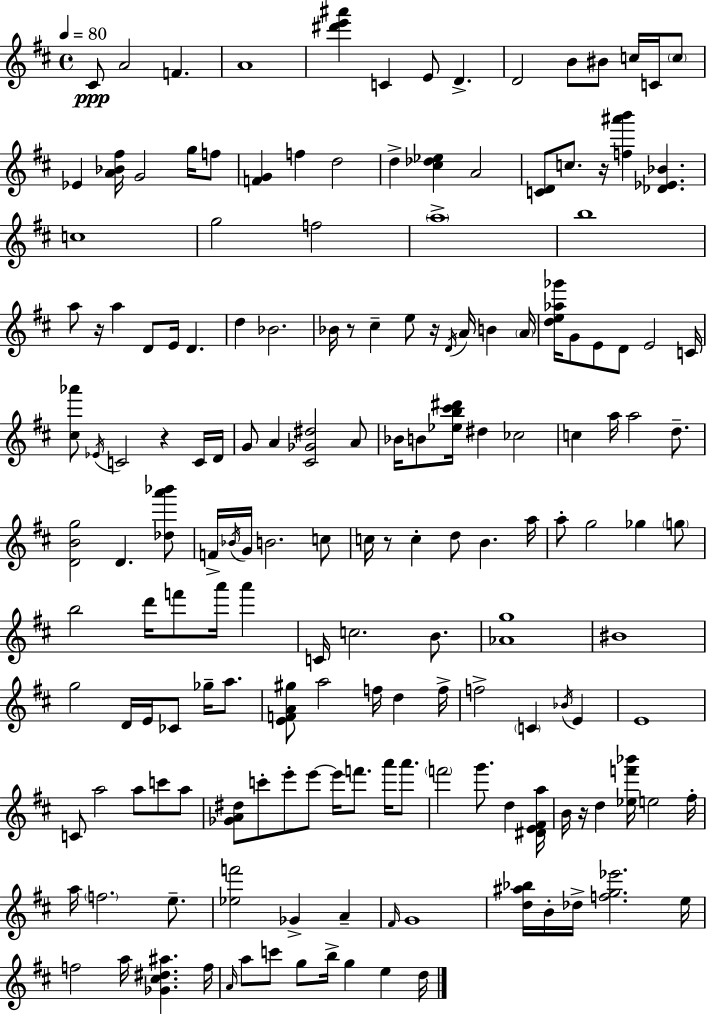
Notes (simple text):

C#4/e A4/h F4/q. A4/w [D#6,E6,A#6]/q C4/q E4/e D4/q. D4/h B4/e B#4/e C5/s C4/s C5/e Eb4/q [A4,Bb4,F#5]/s G4/h G5/s F5/e [F4,G4]/q F5/q D5/h D5/q [C#5,Db5,Eb5]/q A4/h [C4,D4]/e C5/e. R/s [F5,A#6,B6]/q [Db4,Eb4,Bb4]/q. C5/w G5/h F5/h A5/w B5/w A5/e R/s A5/q D4/e E4/s D4/q. D5/q Bb4/h. Bb4/s R/e C#5/q E5/e R/s {D4/s} A4/s B4/q A4/s [D5,E5,Ab5,Gb6]/s G4/e E4/e D4/e E4/h C4/s [C#5,Ab6]/e {Eb4/s} C4/h R/q C4/s D4/s G4/e A4/q [C#4,Gb4,D#5]/h A4/e Bb4/s B4/e [Eb5,B5,C#6,D#6]/s D#5/q Cb5/h C5/q A5/s A5/h D5/e. [D4,B4,G5]/h D4/q. [Db5,A6,Bb6]/e F4/s {Bb4/s} G4/s B4/h. C5/e C5/s R/e C5/q D5/e B4/q. A5/s A5/e G5/h Gb5/q G5/e B5/h D6/s F6/e A6/s A6/q C4/s C5/h. B4/e. [Ab4,G5]/w B#4/w G5/h D4/s E4/s Cb4/e Gb5/s A5/e. [E4,F4,A4,G#5]/e A5/h F5/s D5/q F5/s F5/h C4/q {Bb4/s} E4/q E4/w C4/e A5/h A5/e C6/e A5/e [Gb4,A4,D#5]/e C6/e E6/e E6/e E6/s F6/e. A6/s A6/e. F6/h G6/e. D5/q [D#4,E4,F#4,A5]/s B4/s R/s D5/q [Eb5,F6,Bb6]/s E5/h F#5/s A5/s F5/h. E5/e. [Eb5,F6]/h Gb4/q A4/q {F#4/s} G4/w [D5,A#5,Bb5]/s B4/s Db5/s [F5,G5,Eb6]/h. E5/s F5/h A5/s [Gb4,C#5,D#5,A#5]/q. F5/s {A4/s} A5/e C6/e G5/e B5/s G5/q E5/q D5/s